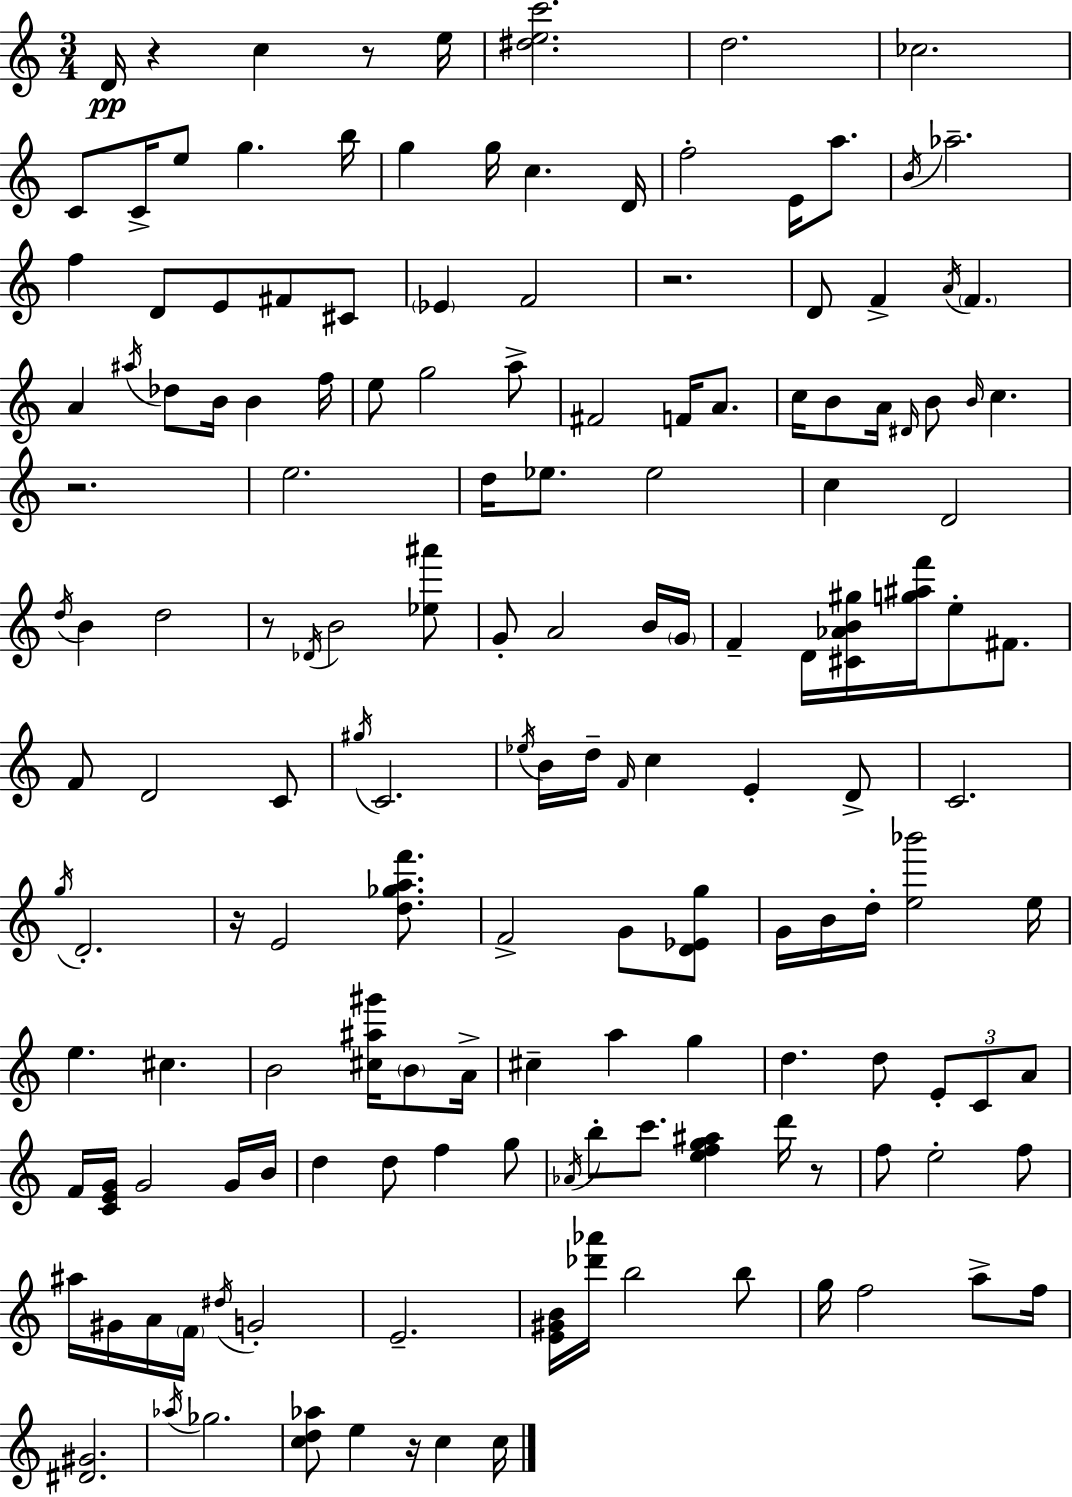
D4/s R/q C5/q R/e E5/s [D#5,E5,C6]/h. D5/h. Cb5/h. C4/e C4/s E5/e G5/q. B5/s G5/q G5/s C5/q. D4/s F5/h E4/s A5/e. {B4/s} Ab5/h. F5/q D4/e E4/e F#4/e C#4/e Eb4/q F4/h R/h. D4/e F4/q {A4/s} F4/q. A4/q {A#5/s} Db5/e B4/s B4/q F5/s E5/e G5/h A5/e F#4/h F4/s A4/e. C5/s B4/e A4/s {D#4/s} B4/e {B4/s} C5/q. R/h. E5/h. D5/s Eb5/e. Eb5/h C5/q D4/h {D5/s} B4/q D5/h R/e {Db4/s} B4/h [Eb5,A#6]/e G4/e A4/h B4/s G4/s F4/q D4/s [C#4,Ab4,B4,G#5]/s [G5,A#5,F6]/s E5/e F#4/e. F4/e D4/h C4/e {G#5/s} C4/h. {Eb5/s} B4/s D5/s {F4/s} C5/q E4/q D4/e C4/h. {G5/s} D4/h. R/s E4/h [D5,Gb5,A5,F6]/e. F4/h G4/e [D4,Eb4,G5]/e G4/s B4/s D5/s [E5,Bb6]/h E5/s E5/q. C#5/q. B4/h [C#5,A#5,G#6]/s B4/e A4/s C#5/q A5/q G5/q D5/q. D5/e 3(E4/e C4/e A4/e) F4/s [C4,E4,G4]/s G4/h G4/s B4/s D5/q D5/e F5/q G5/e {Ab4/s} B5/e C6/e. [E5,F5,G5,A#5]/q D6/s R/e F5/e E5/h F5/e A#5/s G#4/s A4/s F4/s {D#5/s} G4/h E4/h. [E4,G#4,B4]/s [Db6,Ab6]/s B5/h B5/e G5/s F5/h A5/e F5/s [D#4,G#4]/h. {Ab5/s} Gb5/h. [C5,D5,Ab5]/e E5/q R/s C5/q C5/s